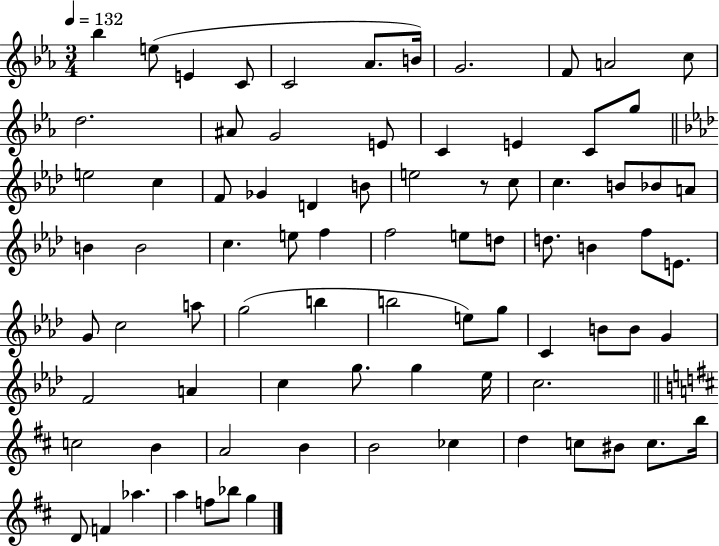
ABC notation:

X:1
T:
M:3/4
L:1/8
Q:1/4=132
K:Eb
b2 (=e =E2 C | C4 A3/2 =B/2) | G6 | F =A4 c |
d6 | ^A G4 =E | C2 =E2 C g ||
K:Ab
=e4 c2 | F _G2 =D2 =B | =e4 z c | c3 =B _B =A |
=B2 =B4 | c3 =e f2 | f4 =e =d | =d3/2 =B2 f =E3/2 |
G c4 =a | (g4 =b2 | =b4 =e) g | C2 =B =B G2 |
F4 =A2 | c2 g3/2 g2 e/2 | c6 ||
K:Bm
=c4 B2 | A4 B2 | B4 _c2 | d2 =c ^B =c3/2 =b/2 |
D =F2 _a3 | a2 =f _b g2 |]